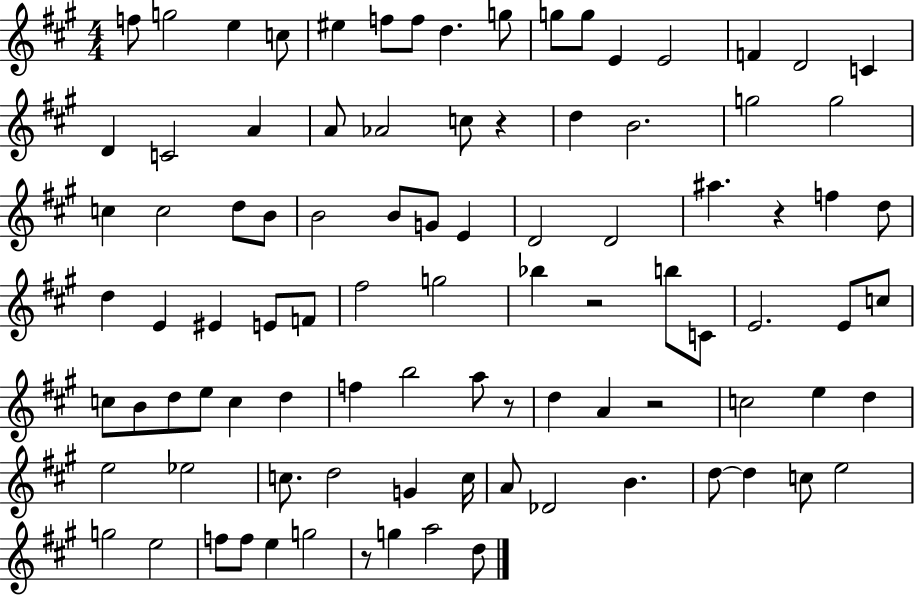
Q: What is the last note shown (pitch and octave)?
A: D5